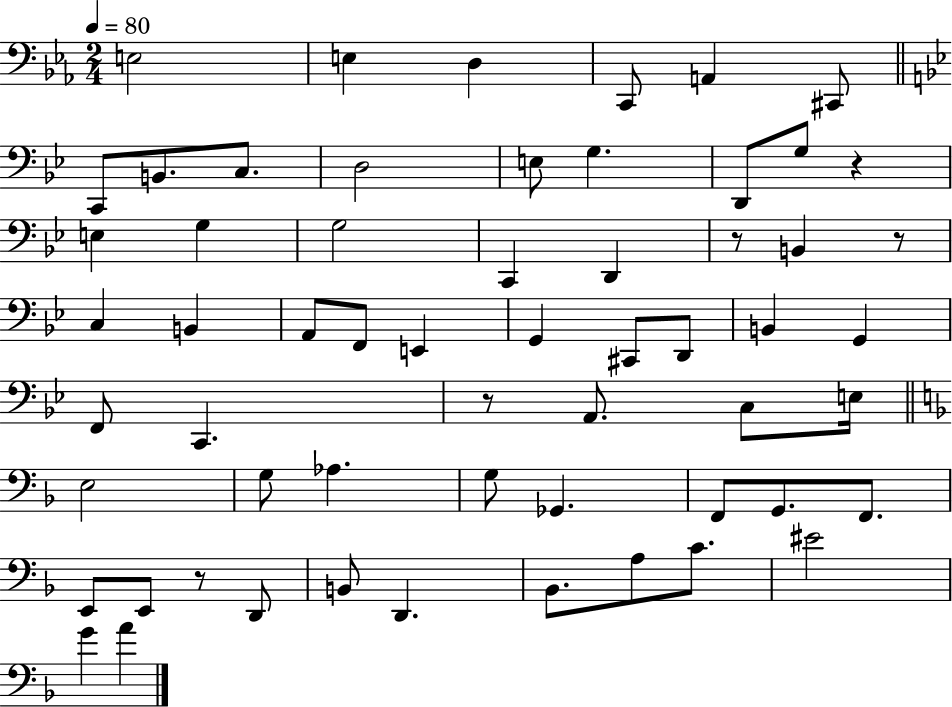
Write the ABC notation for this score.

X:1
T:
M:2/4
L:1/8
Q:1/4=80
K:Eb clef=bass
=E,4 | =E,2 D,2 | C,, =A,,2 ^C,, ||
K:Bb clef=bass
C,, =B,,3/2 C,3/2 | D,4 | =E, G,3 | D,, G, z2 |
=E,2 G,2 | G,4 | C,,2 D,,2 | z =B,,2 z |
C,2 =B,,2 | A,, F,, =E,,2 | G,,2 ^C,, D,, | =B,,2 G,,2 |
F,, C,,3 | z A,,3/2 C, =E,/2 ||
K:F clef=bass
E,4 | G, _A,3 | G, _G,,3 | F,, G,,3/2 F,,3/2 |
E,, E,, z D,, | =B,, D,,3 | B,,3/2 A, C3/2 | ^E4 |
G2 A2 |]